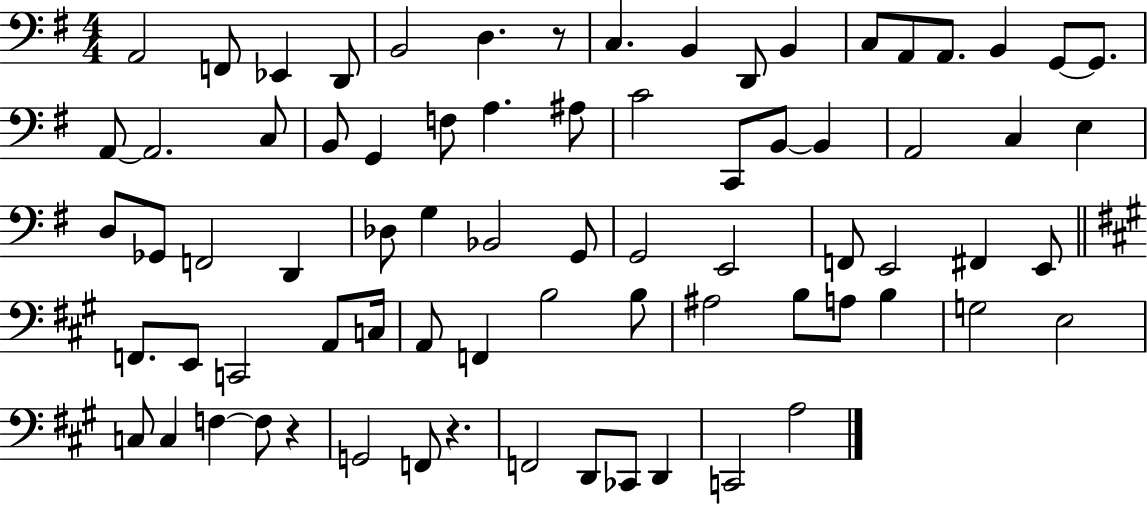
A2/h F2/e Eb2/q D2/e B2/h D3/q. R/e C3/q. B2/q D2/e B2/q C3/e A2/e A2/e. B2/q G2/e G2/e. A2/e A2/h. C3/e B2/e G2/q F3/e A3/q. A#3/e C4/h C2/e B2/e B2/q A2/h C3/q E3/q D3/e Gb2/e F2/h D2/q Db3/e G3/q Bb2/h G2/e G2/h E2/h F2/e E2/h F#2/q E2/e F2/e. E2/e C2/h A2/e C3/s A2/e F2/q B3/h B3/e A#3/h B3/e A3/e B3/q G3/h E3/h C3/e C3/q F3/q F3/e R/q G2/h F2/e R/q. F2/h D2/e Cb2/e D2/q C2/h A3/h